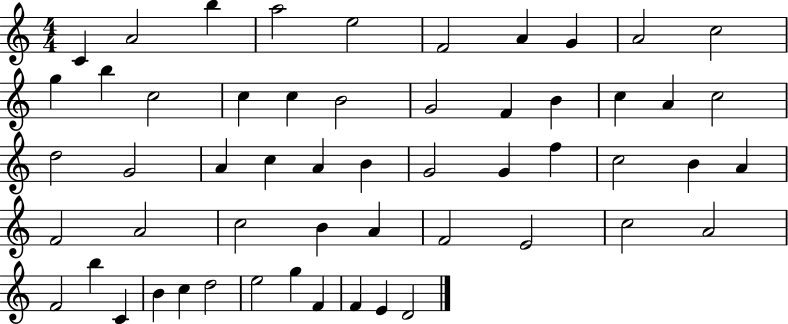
{
  \clef treble
  \numericTimeSignature
  \time 4/4
  \key c \major
  c'4 a'2 b''4 | a''2 e''2 | f'2 a'4 g'4 | a'2 c''2 | \break g''4 b''4 c''2 | c''4 c''4 b'2 | g'2 f'4 b'4 | c''4 a'4 c''2 | \break d''2 g'2 | a'4 c''4 a'4 b'4 | g'2 g'4 f''4 | c''2 b'4 a'4 | \break f'2 a'2 | c''2 b'4 a'4 | f'2 e'2 | c''2 a'2 | \break f'2 b''4 c'4 | b'4 c''4 d''2 | e''2 g''4 f'4 | f'4 e'4 d'2 | \break \bar "|."
}